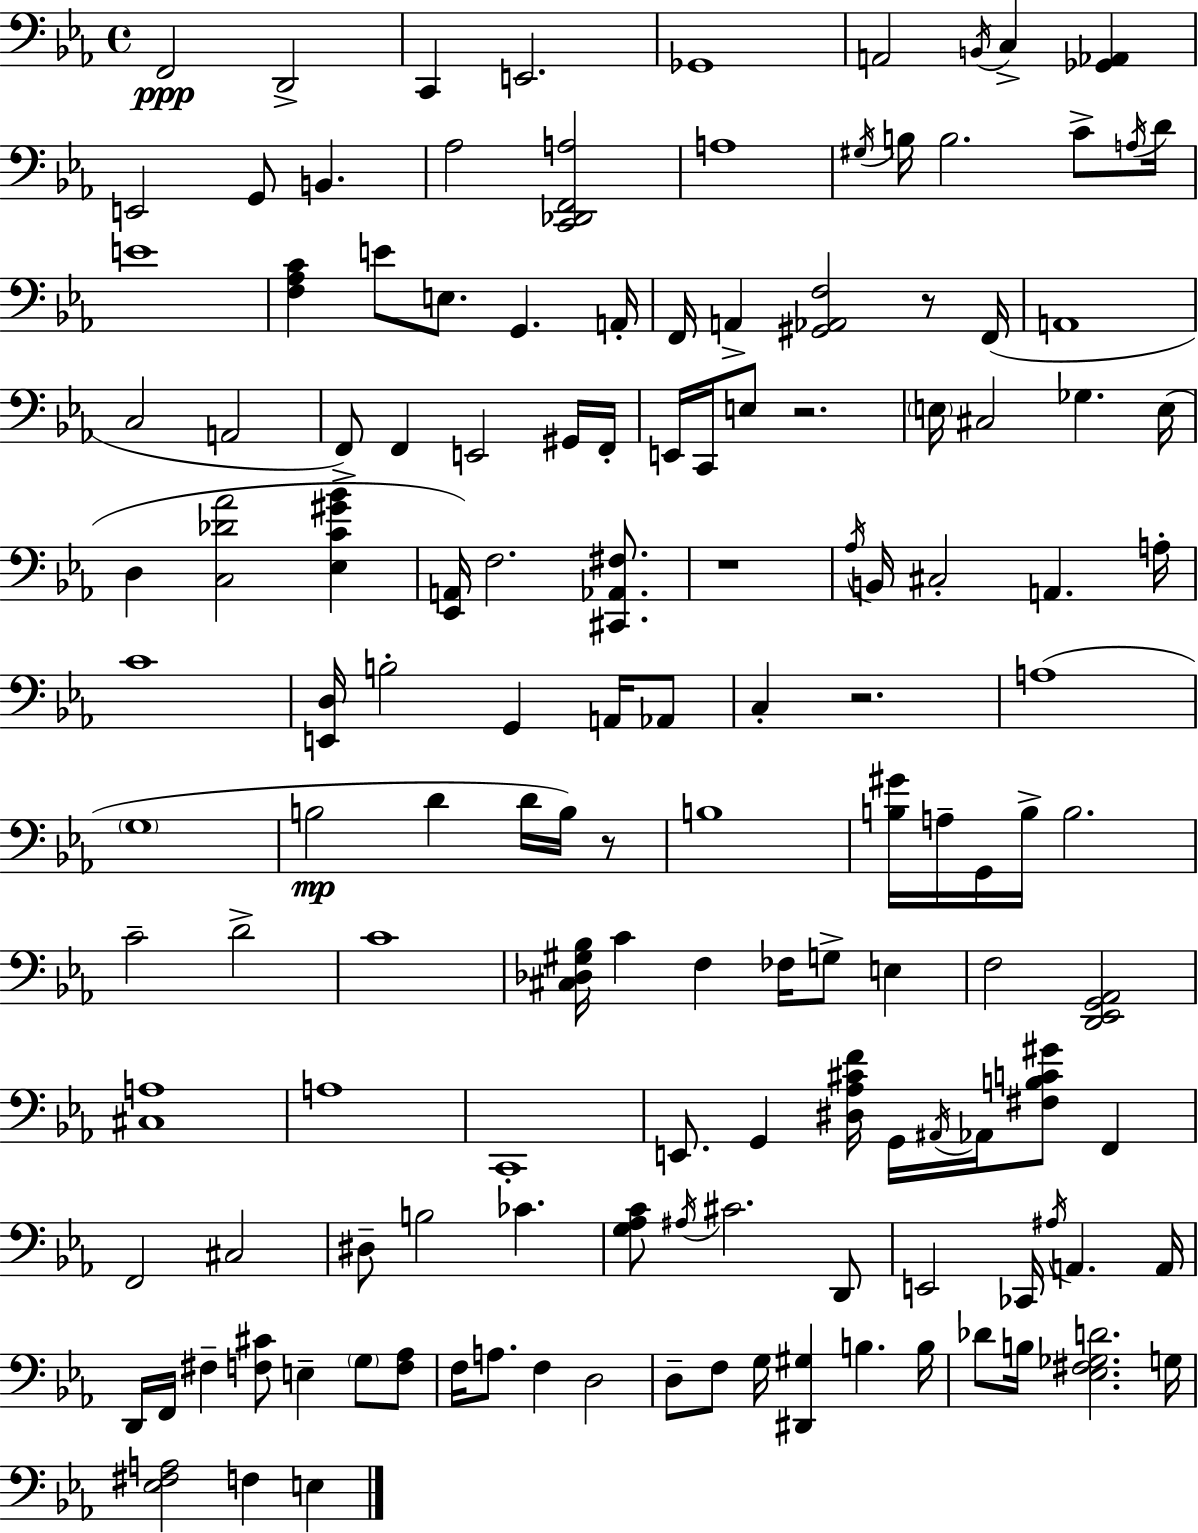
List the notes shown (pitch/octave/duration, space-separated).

F2/h D2/h C2/q E2/h. Gb2/w A2/h {B2/s} C3/q [Gb2,Ab2]/q E2/h G2/e B2/q. Ab3/h [C2,Db2,F2,A3]/h A3/w {G#3/s} B3/s B3/h. C4/e {A3/s} D4/s E4/w [F3,Ab3,C4]/q E4/e E3/e. G2/q. A2/s F2/s A2/q [G#2,Ab2,F3]/h R/e F2/s A2/w C3/h A2/h F2/e F2/q E2/h G#2/s F2/s E2/s C2/s E3/e R/h. E3/s C#3/h Gb3/q. E3/s D3/q [C3,Db4,Ab4]/h [Eb3,C4,G#4,Bb4]/q [Eb2,A2]/s F3/h. [C#2,Ab2,F#3]/e. R/w {Ab3/s} B2/s C#3/h A2/q. A3/s C4/w [E2,D3]/s B3/h G2/q A2/s Ab2/e C3/q R/h. A3/w G3/w B3/h D4/q D4/s B3/s R/e B3/w [B3,G#4]/s A3/s G2/s B3/s B3/h. C4/h D4/h C4/w [C#3,Db3,G#3,Bb3]/s C4/q F3/q Fb3/s G3/e E3/q F3/h [D2,Eb2,G2,Ab2]/h [C#3,A3]/w A3/w C2/w E2/e. G2/q [D#3,Ab3,C#4,F4]/s G2/s {A#2/s} Ab2/s [F#3,B3,C4,G#4]/e F2/q F2/h C#3/h D#3/e B3/h Cb4/q. [G3,Ab3,C4]/e {A#3/s} C#4/h. D2/e E2/h Cb2/s {A#3/s} A2/q. A2/s D2/s F2/s F#3/q [F3,C#4]/e E3/q G3/e [F3,Ab3]/e F3/s A3/e. F3/q D3/h D3/e F3/e G3/s [D#2,G#3]/q B3/q. B3/s Db4/e B3/s [Eb3,F#3,Gb3,D4]/h. G3/s [Eb3,F#3,A3]/h F3/q E3/q